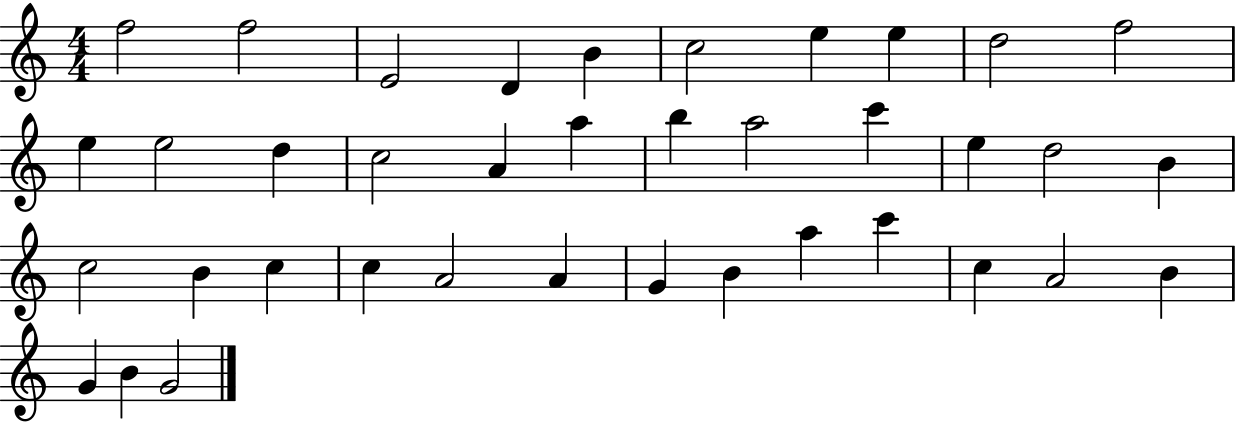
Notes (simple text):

F5/h F5/h E4/h D4/q B4/q C5/h E5/q E5/q D5/h F5/h E5/q E5/h D5/q C5/h A4/q A5/q B5/q A5/h C6/q E5/q D5/h B4/q C5/h B4/q C5/q C5/q A4/h A4/q G4/q B4/q A5/q C6/q C5/q A4/h B4/q G4/q B4/q G4/h